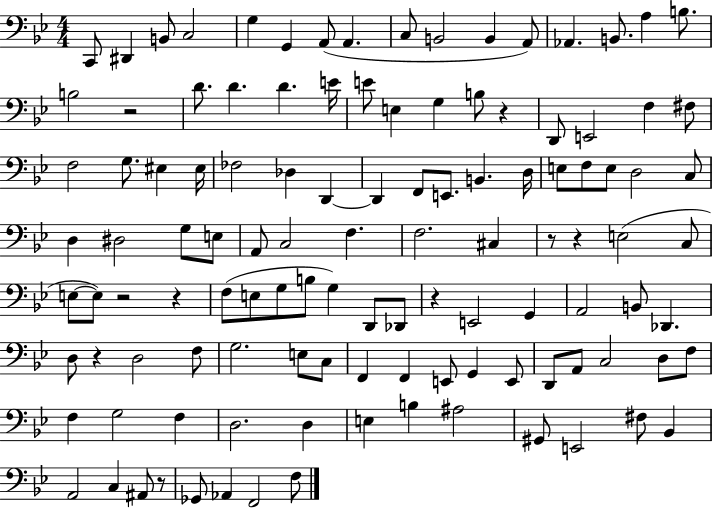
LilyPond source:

{
  \clef bass
  \numericTimeSignature
  \time 4/4
  \key bes \major
  c,8 dis,4 b,8 c2 | g4 g,4 a,8( a,4. | c8 b,2 b,4 a,8) | aes,4. b,8. a4 b8. | \break b2 r2 | d'8. d'4. d'4. e'16 | e'8 e4 g4 b8 r4 | d,8 e,2 f4 fis8 | \break f2 g8. eis4 eis16 | fes2 des4 d,4~ | d,4 f,8 e,8. b,4. d16 | e8 f8 e8 d2 c8 | \break d4 dis2 g8 e8 | a,8 c2 f4. | f2. cis4 | r8 r4 e2( c8 | \break e8~ e8) r2 r4 | f8( e8 g8 b8 g4) d,8 des,8 | r4 e,2 g,4 | a,2 b,8 des,4. | \break d8 r4 d2 f8 | g2. e8 c8 | f,4 f,4 e,8 g,4 e,8 | d,8 a,8 c2 d8 f8 | \break f4 g2 f4 | d2. d4 | e4 b4 ais2 | gis,8 e,2 fis8 bes,4 | \break a,2 c4 ais,8 r8 | ges,8 aes,4 f,2 f8 | \bar "|."
}